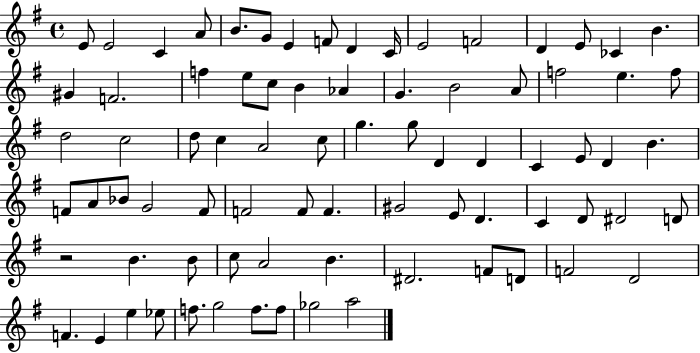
{
  \clef treble
  \time 4/4
  \defaultTimeSignature
  \key g \major
  e'8 e'2 c'4 a'8 | b'8. g'8 e'4 f'8 d'4 c'16 | e'2 f'2 | d'4 e'8 ces'4 b'4. | \break gis'4 f'2. | f''4 e''8 c''8 b'4 aes'4 | g'4. b'2 a'8 | f''2 e''4. f''8 | \break d''2 c''2 | d''8 c''4 a'2 c''8 | g''4. g''8 d'4 d'4 | c'4 e'8 d'4 b'4. | \break f'8 a'8 bes'8 g'2 f'8 | f'2 f'8 f'4. | gis'2 e'8 d'4. | c'4 d'8 dis'2 d'8 | \break r2 b'4. b'8 | c''8 a'2 b'4. | dis'2. f'8 d'8 | f'2 d'2 | \break f'4. e'4 e''4 ees''8 | f''8. g''2 f''8. f''8 | ges''2 a''2 | \bar "|."
}